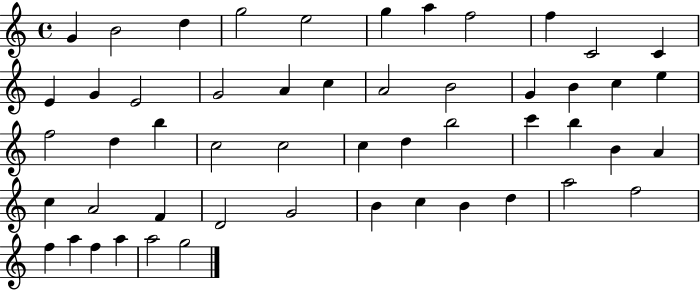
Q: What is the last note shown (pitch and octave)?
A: G5